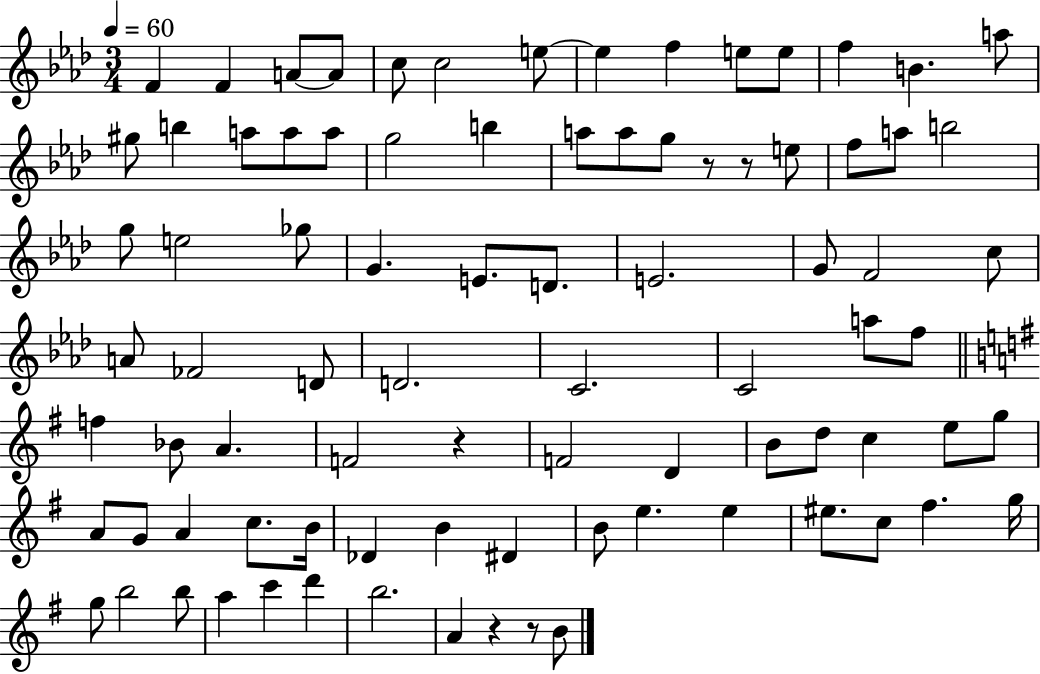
X:1
T:
M:3/4
L:1/8
Q:1/4=60
K:Ab
F2 F2 =A- =A | c c4 =e- | =e2 f2 =e =e | f2 =B3 =a |
^g =b2 =a =a =a | g4 =b2 | =a =a g z z =e | f =a =b4 |
g =e4 _g | G3 =E3/2 =D3/2 | =E6 | G F4 c |
=A _F4 =D | =D6 | C6 | C4 =a f ||
K:G
=f2 _B A3 | =F4 z2 | =F4 D2 | B d c2 e g |
A G A2 c3/2 B/2 | _D2 B2 ^D2 | B e3 e2 | ^e3/2 c f3 g/2 |
g b4 b | a2 c'2 d'2 | b6 | A2 z2 z B |]